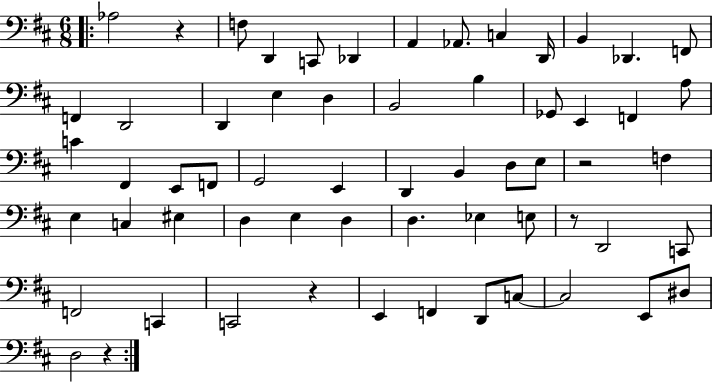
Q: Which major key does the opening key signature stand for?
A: D major